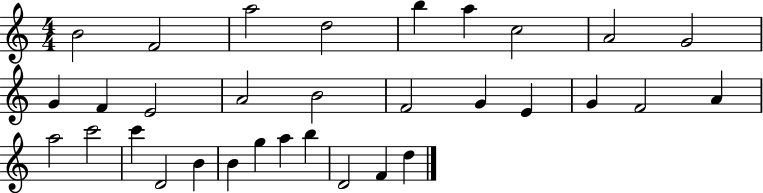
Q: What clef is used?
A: treble